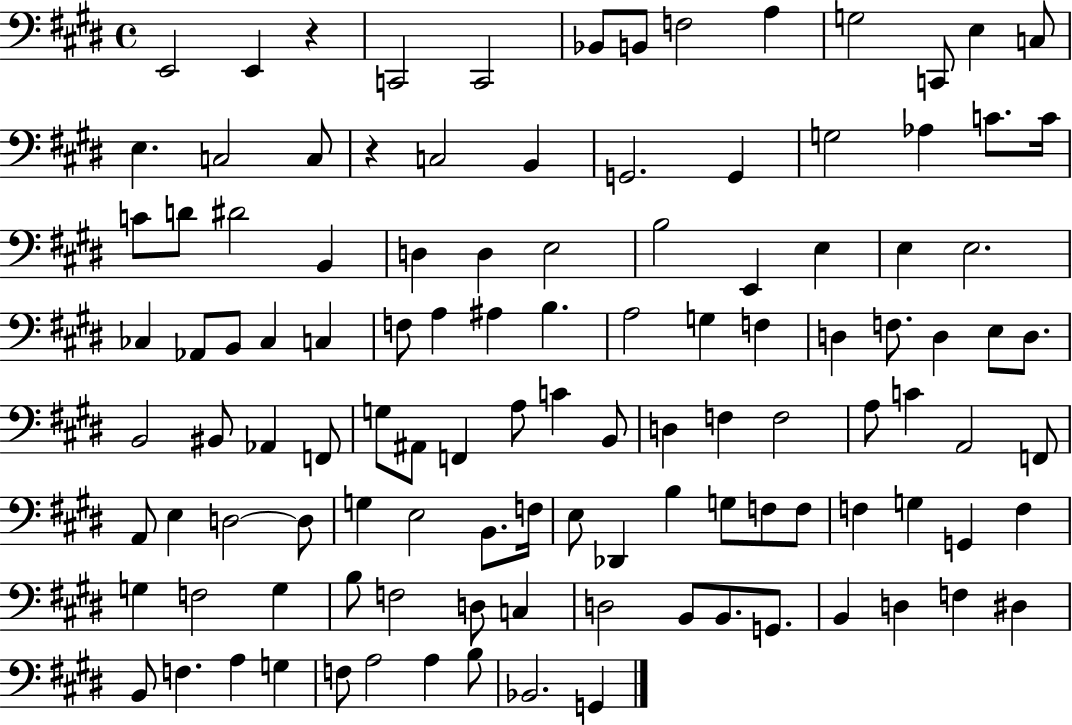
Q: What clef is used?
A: bass